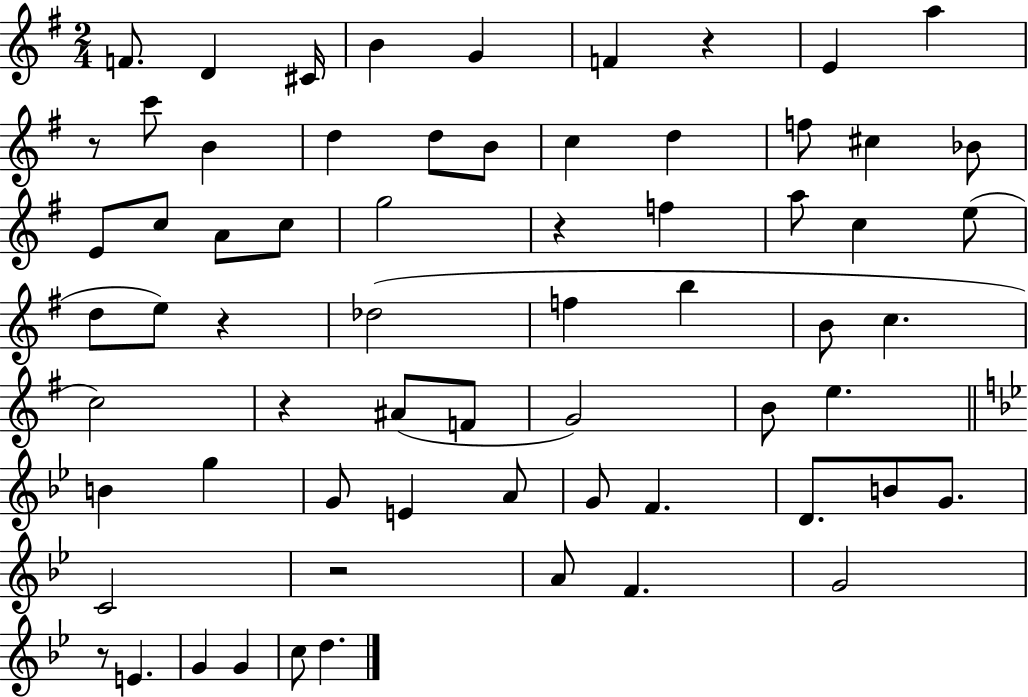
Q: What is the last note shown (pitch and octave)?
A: D5